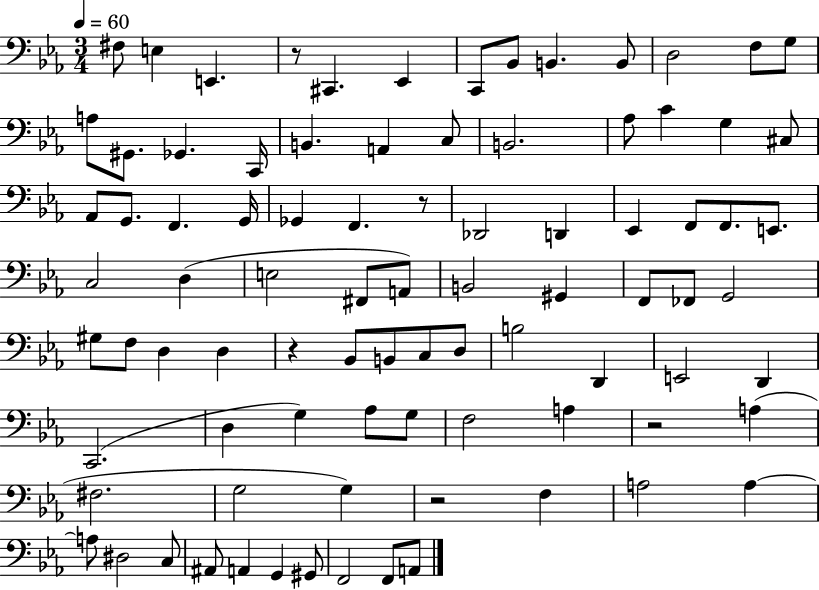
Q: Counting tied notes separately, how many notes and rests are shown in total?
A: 87